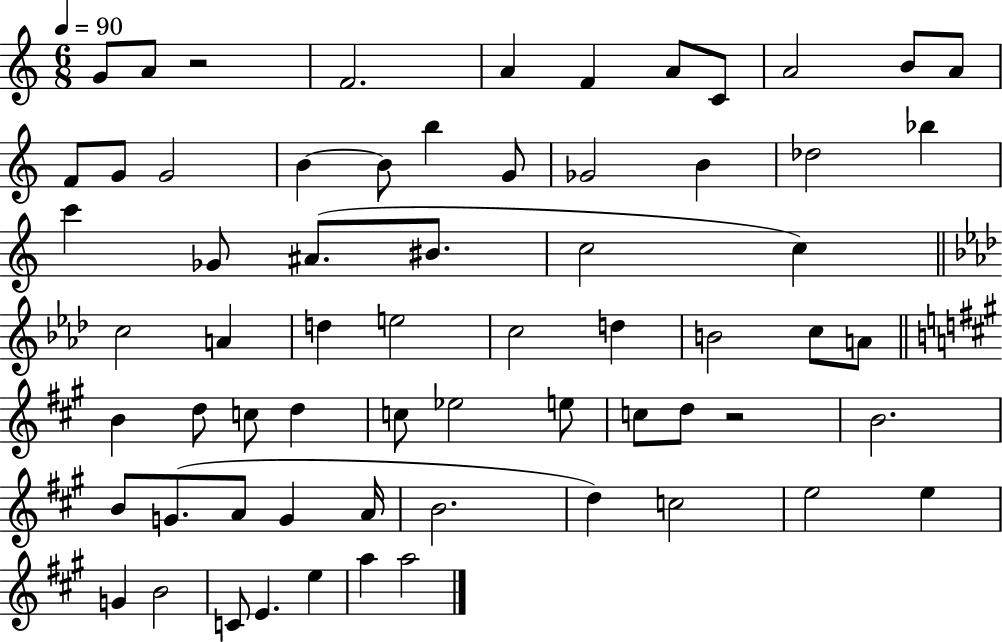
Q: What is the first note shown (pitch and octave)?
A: G4